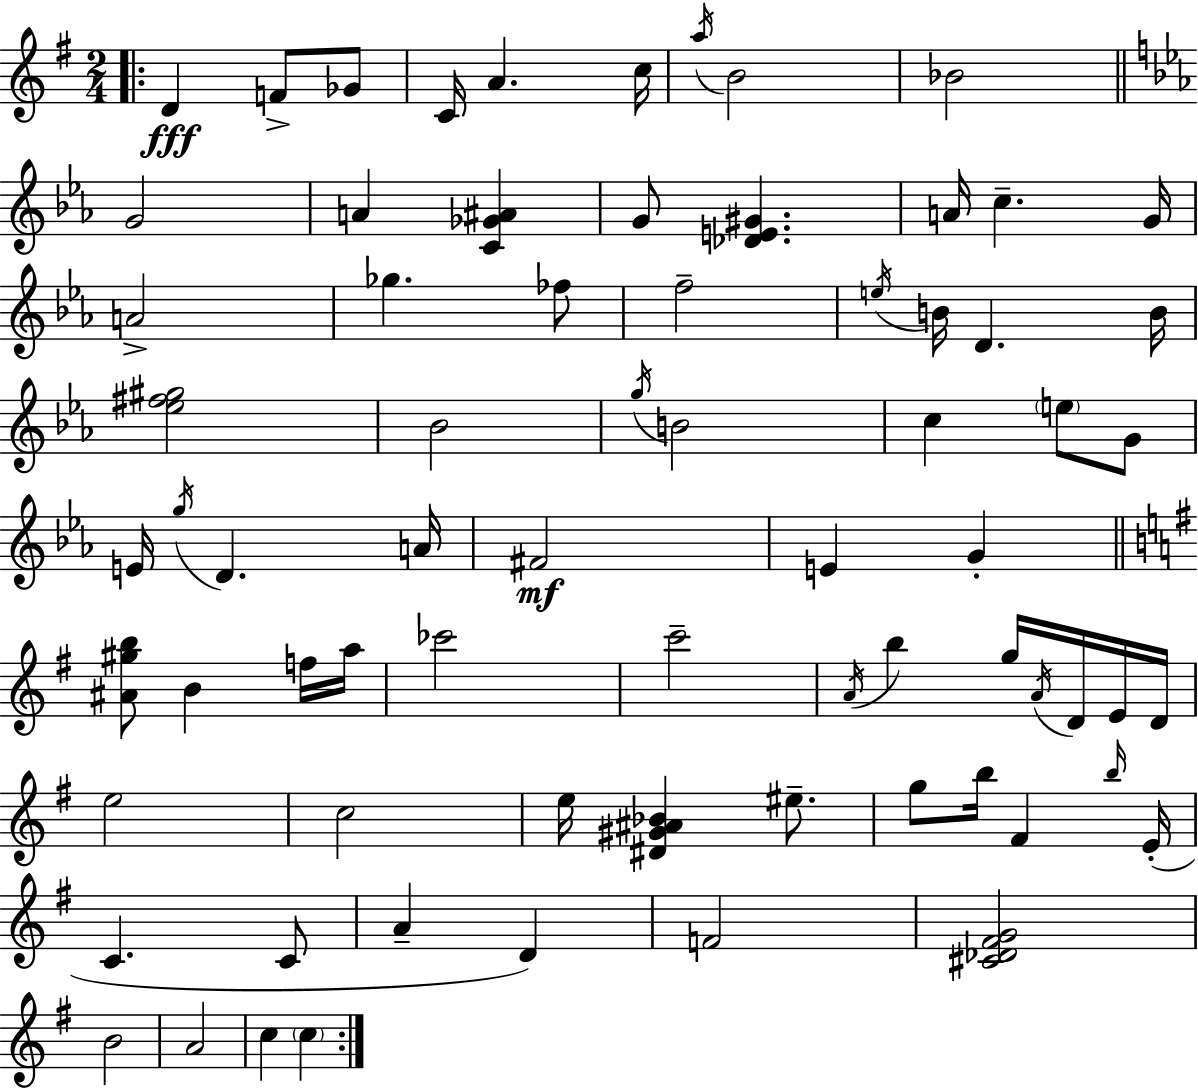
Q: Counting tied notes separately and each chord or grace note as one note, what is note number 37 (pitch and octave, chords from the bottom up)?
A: F#4